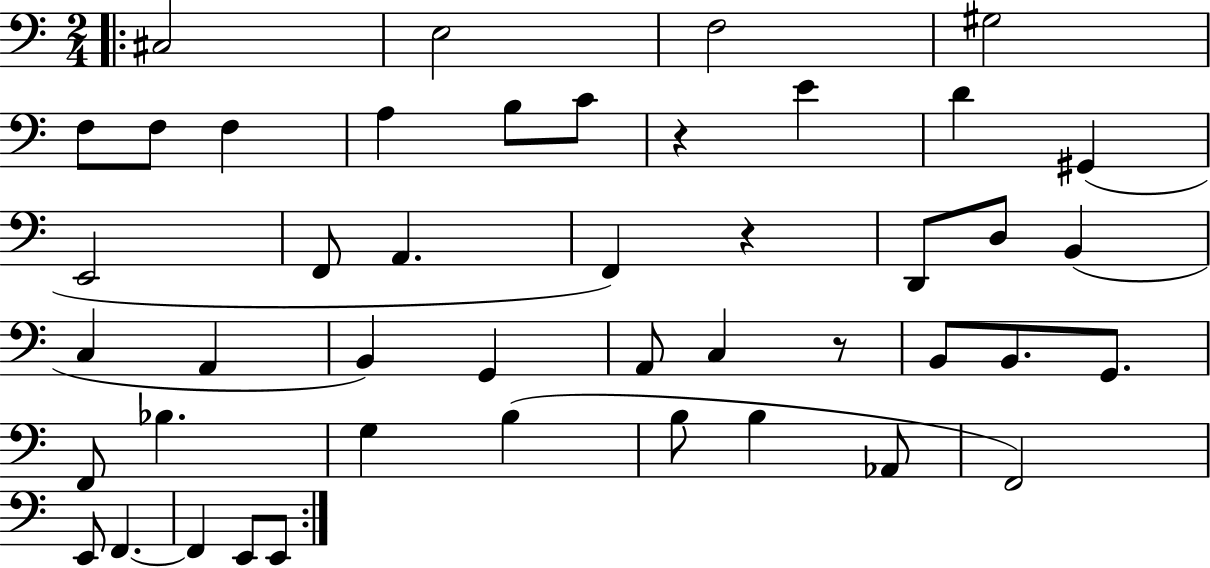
X:1
T:
M:2/4
L:1/8
K:C clef=bass
|: ^C,4 | E,4 | F,4 | ^G,4 |
F, F, F,2 | A,2 B, C | z2 E2 | D2 (^G,,2 |
E,,4 | F,, A,,3 | F,,2) z2 | D,, D, (B,,2 |
C,2 A,,2 | B,,2) G,,2 | A,, C,2 z | B,, B,,3/2 G,,3/2 |
F,, _B,3 | G,2 (B,2 | B, B,2 _A,, | F,,4) |
E,, F,,3- | F,,2 E,, E,, :|